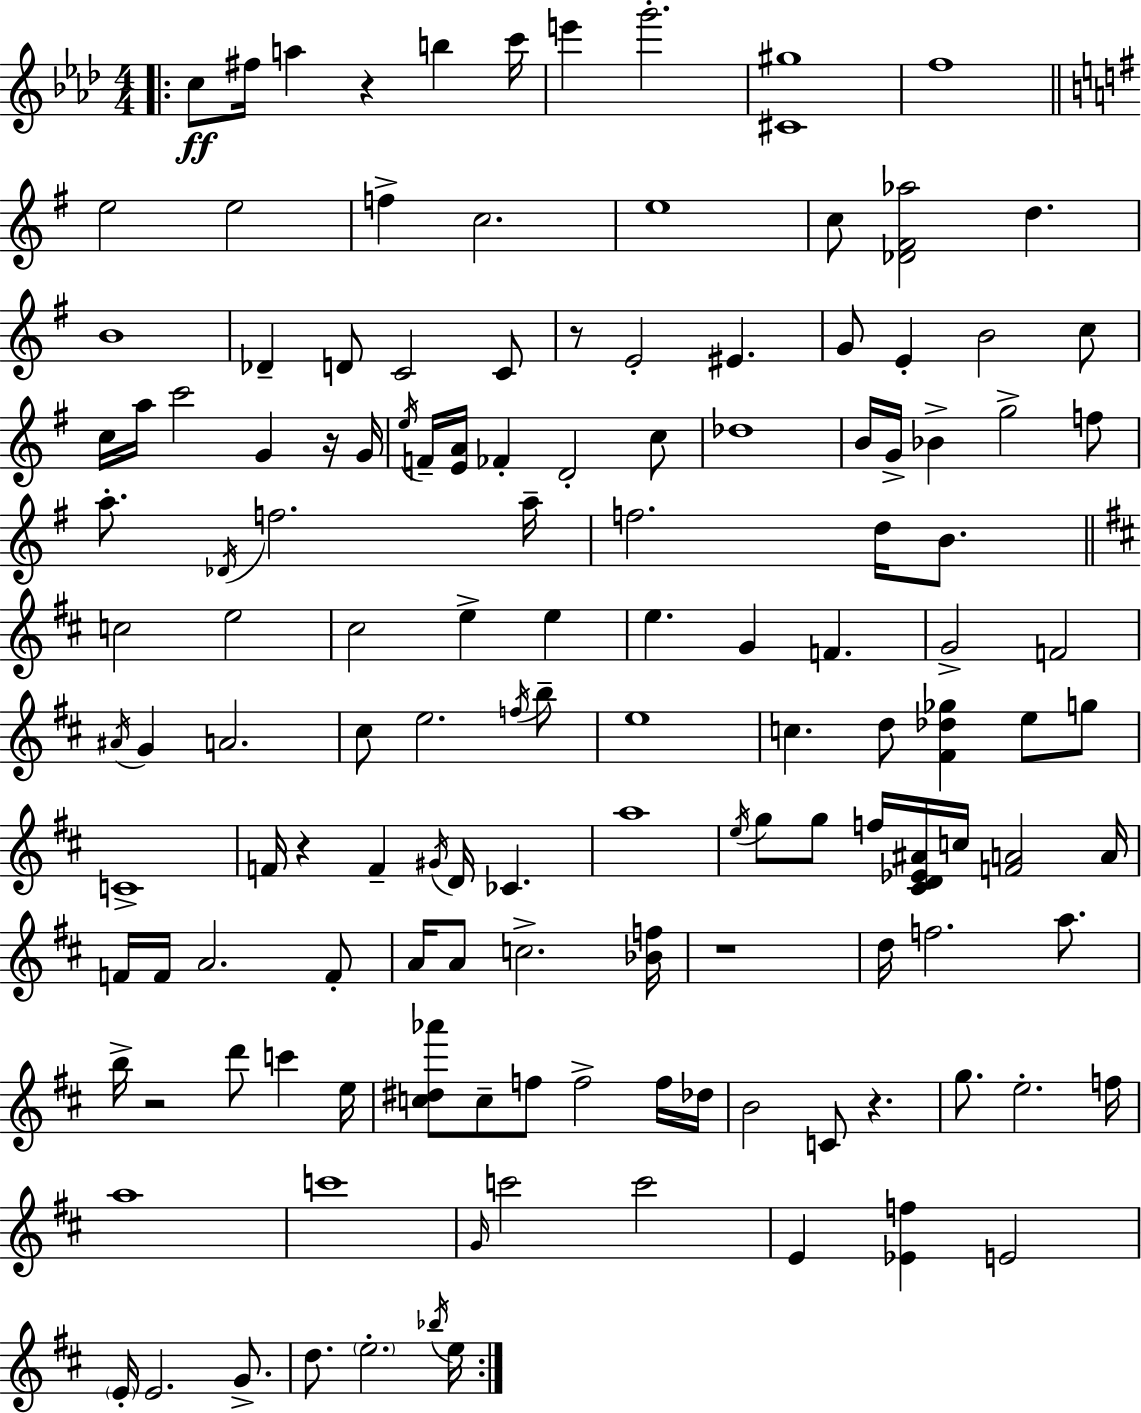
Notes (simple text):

C5/e F#5/s A5/q R/q B5/q C6/s E6/q G6/h. [C#4,G#5]/w F5/w E5/h E5/h F5/q C5/h. E5/w C5/e [Db4,F#4,Ab5]/h D5/q. B4/w Db4/q D4/e C4/h C4/e R/e E4/h E#4/q. G4/e E4/q B4/h C5/e C5/s A5/s C6/h G4/q R/s G4/s {E5/s} F4/s [E4,A4]/s Fb4/q D4/h C5/e Db5/w B4/s G4/s Bb4/q G5/h F5/e A5/e. {Db4/s} F5/h. A5/s F5/h. D5/s B4/e. C5/h E5/h C#5/h E5/q E5/q E5/q. G4/q F4/q. G4/h F4/h {A#4/s} G4/q A4/h. C#5/e E5/h. {F5/s} B5/e E5/w C5/q. D5/e [F#4,Db5,Gb5]/q E5/e G5/e C4/w F4/s R/q F4/q {G#4/s} D4/s Cb4/q. A5/w {E5/s} G5/e G5/e F5/s [C#4,D4,Eb4,A#4]/s C5/s [F4,A4]/h A4/s F4/s F4/s A4/h. F4/e A4/s A4/e C5/h. [Bb4,F5]/s R/w D5/s F5/h. A5/e. B5/s R/h D6/e C6/q E5/s [C5,D#5,Ab6]/e C5/e F5/e F5/h F5/s Db5/s B4/h C4/e R/q. G5/e. E5/h. F5/s A5/w C6/w {G4/s} C6/h C6/h E4/q [Eb4,F5]/q E4/h E4/s E4/h. G4/e. D5/e. E5/h. {Bb5/s} E5/s